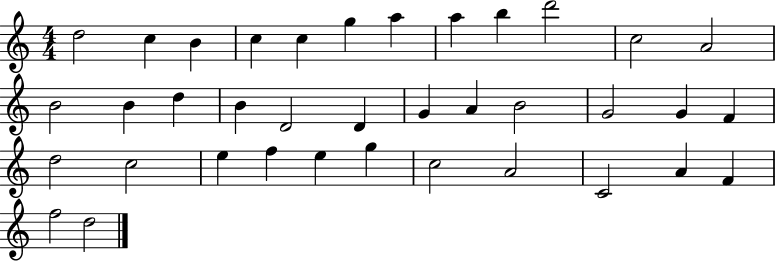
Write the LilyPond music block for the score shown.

{
  \clef treble
  \numericTimeSignature
  \time 4/4
  \key c \major
  d''2 c''4 b'4 | c''4 c''4 g''4 a''4 | a''4 b''4 d'''2 | c''2 a'2 | \break b'2 b'4 d''4 | b'4 d'2 d'4 | g'4 a'4 b'2 | g'2 g'4 f'4 | \break d''2 c''2 | e''4 f''4 e''4 g''4 | c''2 a'2 | c'2 a'4 f'4 | \break f''2 d''2 | \bar "|."
}